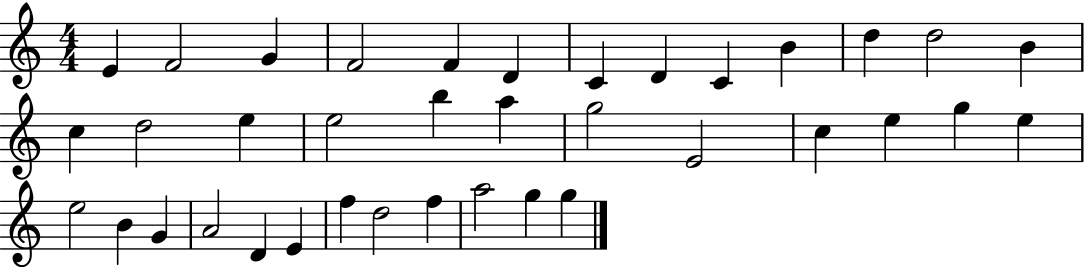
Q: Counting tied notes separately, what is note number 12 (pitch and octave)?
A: D5